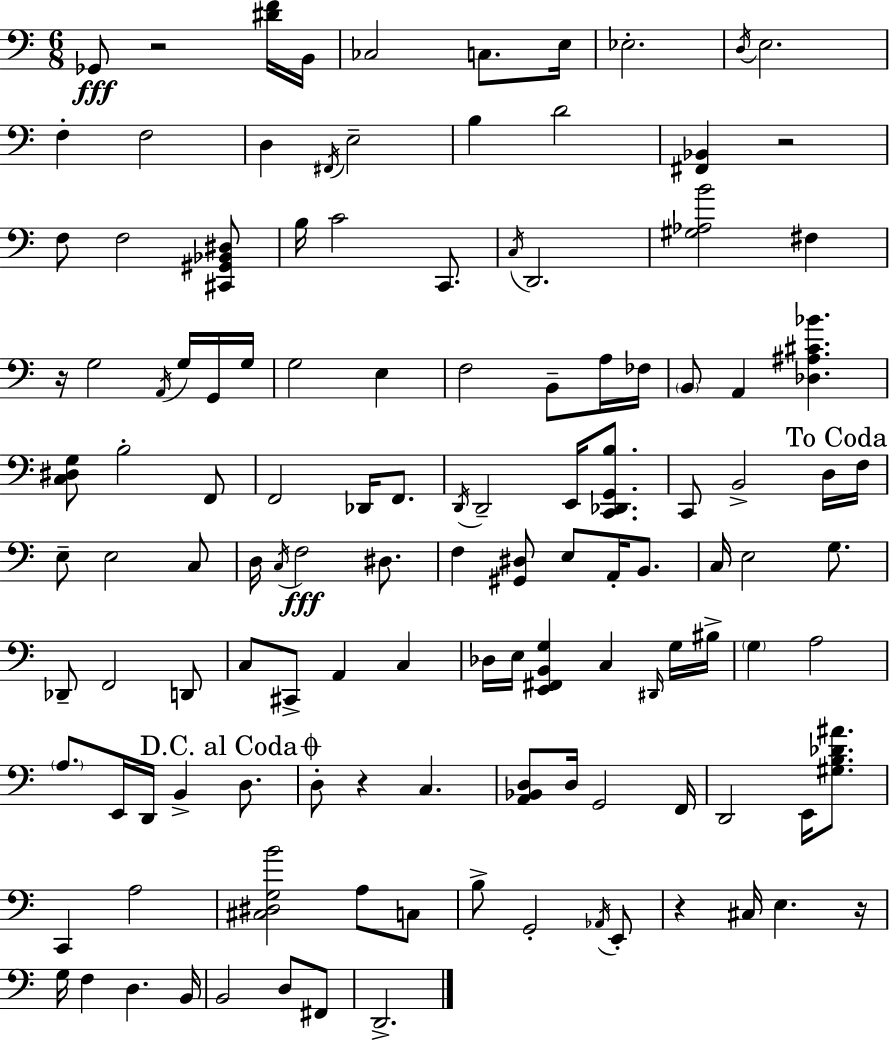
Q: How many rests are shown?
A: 6